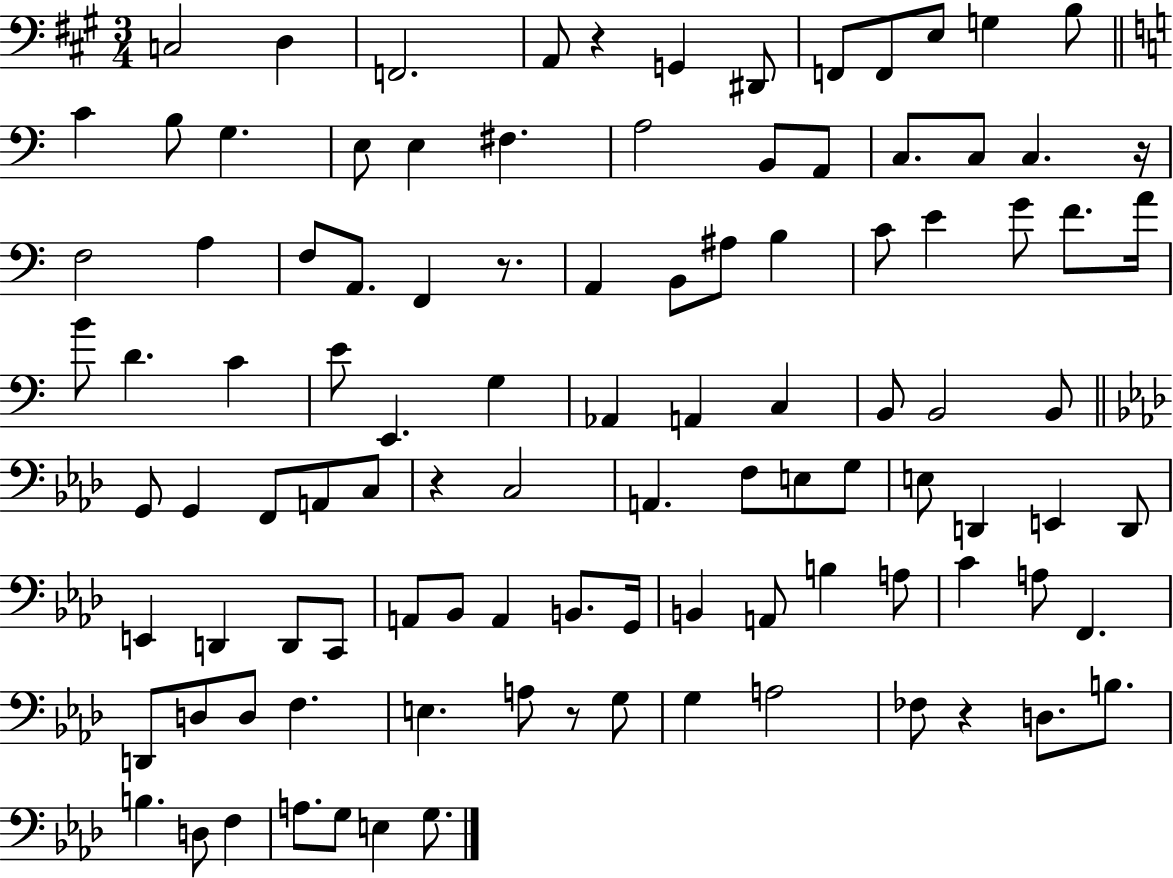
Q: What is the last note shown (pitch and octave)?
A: G3